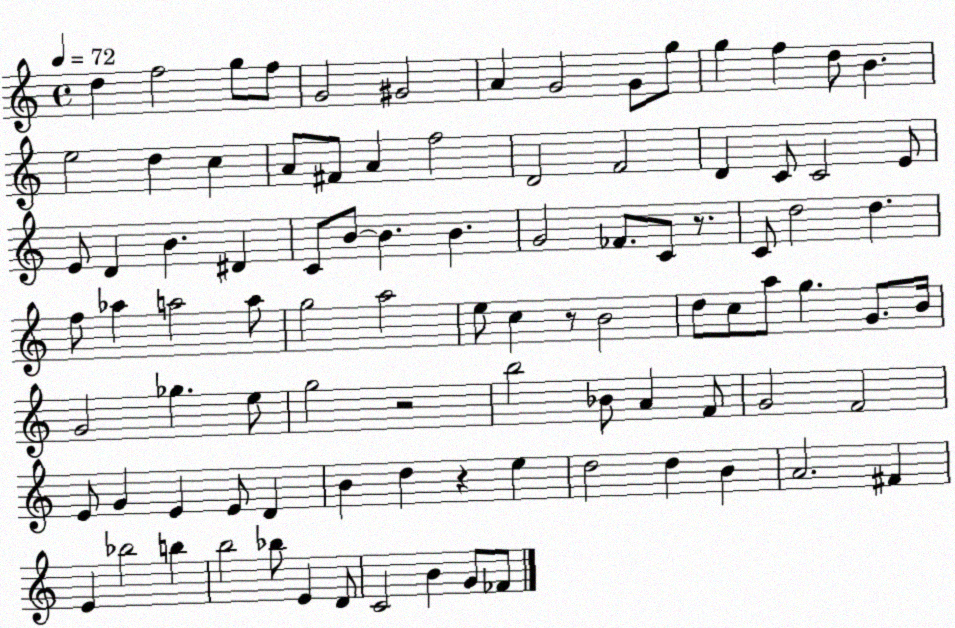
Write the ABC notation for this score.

X:1
T:
M:C
L:1/8
Q:1/4=72
K:C
d2 f4 g f | G4 ^G4 | A2 G4 G g | g2 f2 d B3 |
e4 d2 c2 | A ^F A2 =f4 | D4 F4 | D2 C C4 E |
E D2 B3 ^D2 | C B- B3 B3 | G4 _F3/2 C z3/2 | C d4 d3 |
f _a2 =a4 =a | g4 a4 | e c2 z B4 | d c a g3 G3/2 B/2 |
G4 _g3 e | g4 z4 | b4 _B A2 F | G4 F4 |
E G2 E2 E D2 | B2 d2 z2 e2 | d4 d2 B2 | A6 ^F2 |
E2 _b4 =b2 | b4 _b E2 D | C4 B2 G _F |]